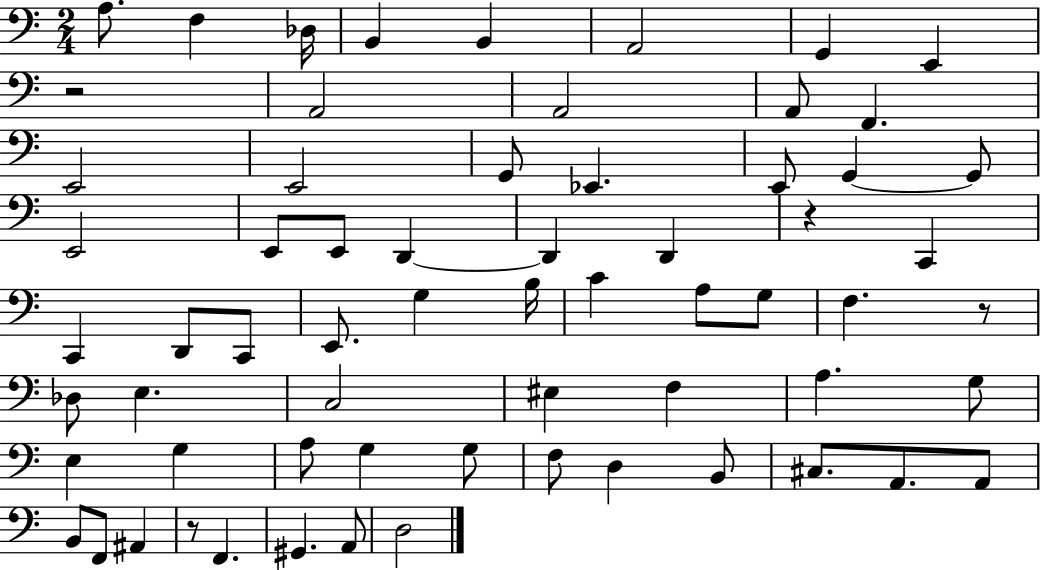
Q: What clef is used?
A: bass